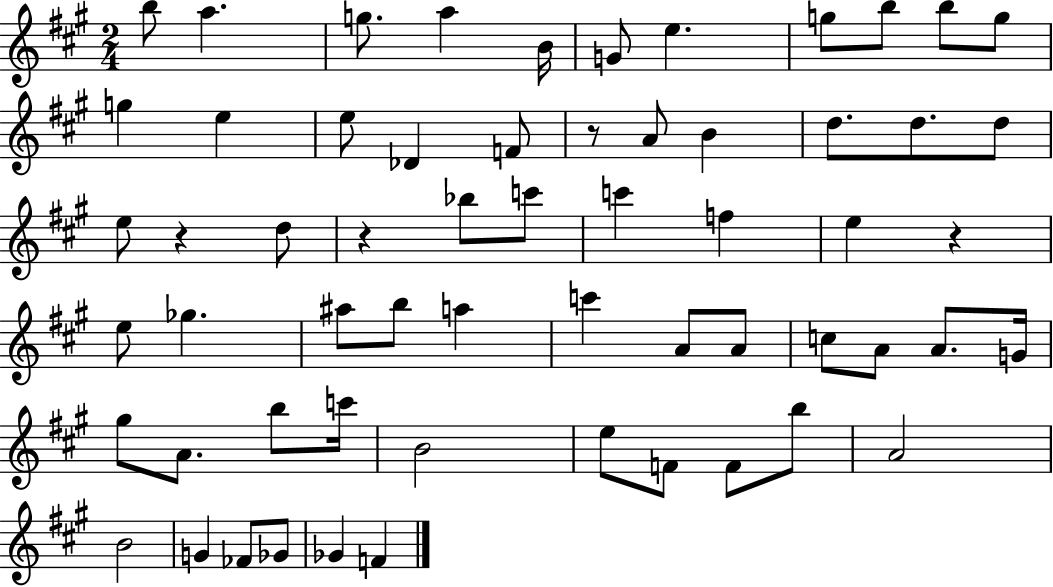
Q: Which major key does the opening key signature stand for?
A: A major